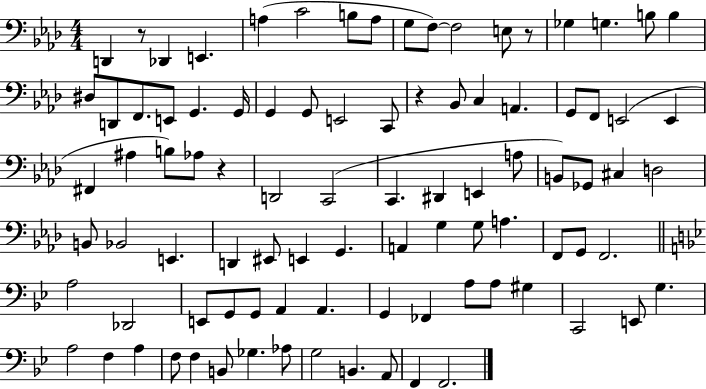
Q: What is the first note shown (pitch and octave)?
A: D2